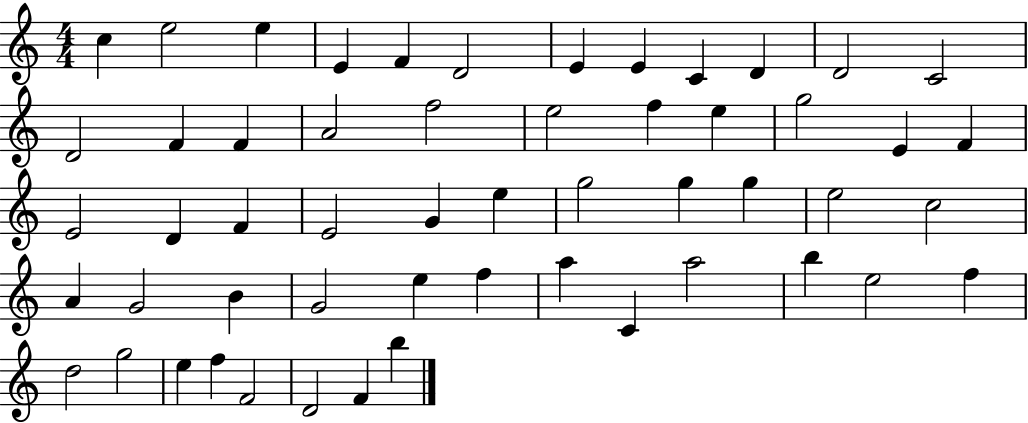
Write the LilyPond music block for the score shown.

{
  \clef treble
  \numericTimeSignature
  \time 4/4
  \key c \major
  c''4 e''2 e''4 | e'4 f'4 d'2 | e'4 e'4 c'4 d'4 | d'2 c'2 | \break d'2 f'4 f'4 | a'2 f''2 | e''2 f''4 e''4 | g''2 e'4 f'4 | \break e'2 d'4 f'4 | e'2 g'4 e''4 | g''2 g''4 g''4 | e''2 c''2 | \break a'4 g'2 b'4 | g'2 e''4 f''4 | a''4 c'4 a''2 | b''4 e''2 f''4 | \break d''2 g''2 | e''4 f''4 f'2 | d'2 f'4 b''4 | \bar "|."
}